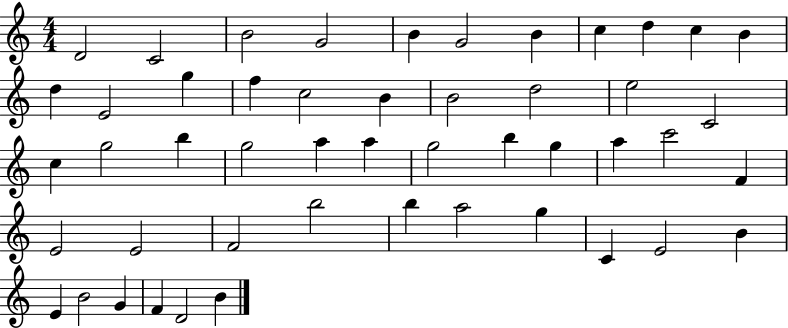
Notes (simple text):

D4/h C4/h B4/h G4/h B4/q G4/h B4/q C5/q D5/q C5/q B4/q D5/q E4/h G5/q F5/q C5/h B4/q B4/h D5/h E5/h C4/h C5/q G5/h B5/q G5/h A5/q A5/q G5/h B5/q G5/q A5/q C6/h F4/q E4/h E4/h F4/h B5/h B5/q A5/h G5/q C4/q E4/h B4/q E4/q B4/h G4/q F4/q D4/h B4/q